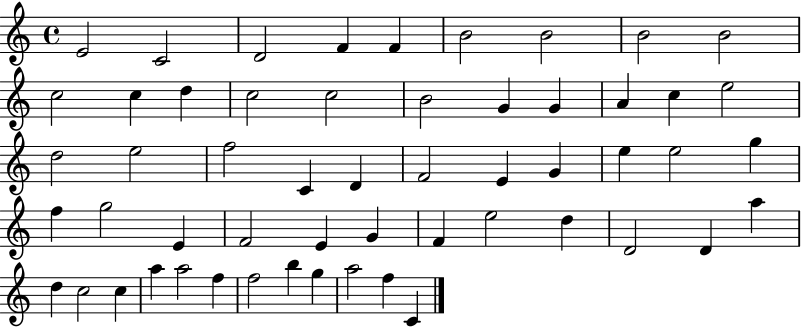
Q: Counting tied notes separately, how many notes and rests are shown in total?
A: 55